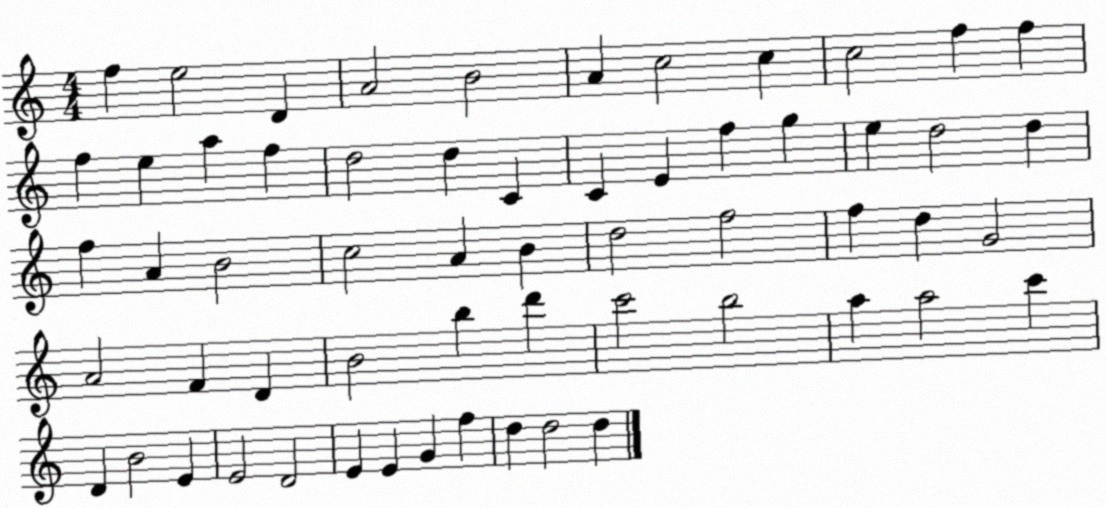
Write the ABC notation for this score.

X:1
T:
M:4/4
L:1/8
K:C
f2 e4 D2 | A4 B4 | A2 c4 c2 | c4 f2 f2 |
f2 e2 a2 f2 | d4 d2 C2 | C2 E2 f2 g2 | e2 d4 d2 |
f2 A2 B4 | c4 A2 B2 | d4 f4 | f2 d2 G4 |
A4 F2 D2 | B4 b2 d'2 | c'4 b4 | a2 a4 c'2 |
D2 B4 E2 | E4 D4 | E2 E2 G2 f2 | d2 d4 d2 |]